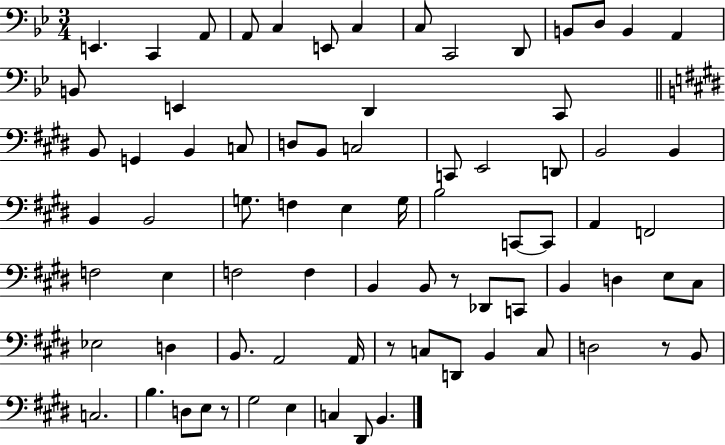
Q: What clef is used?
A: bass